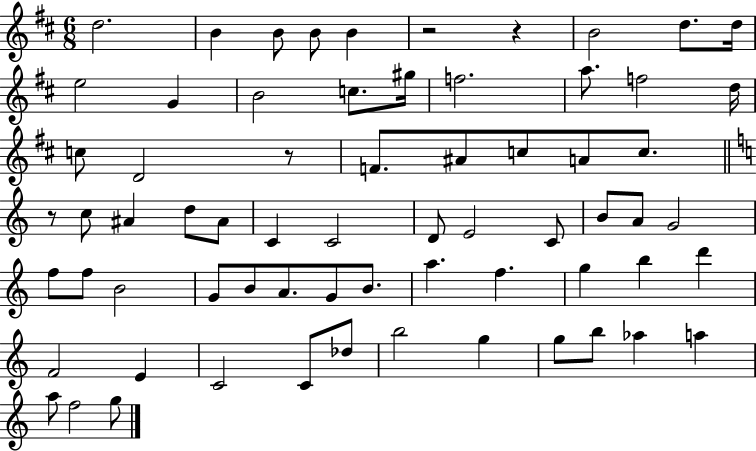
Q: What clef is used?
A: treble